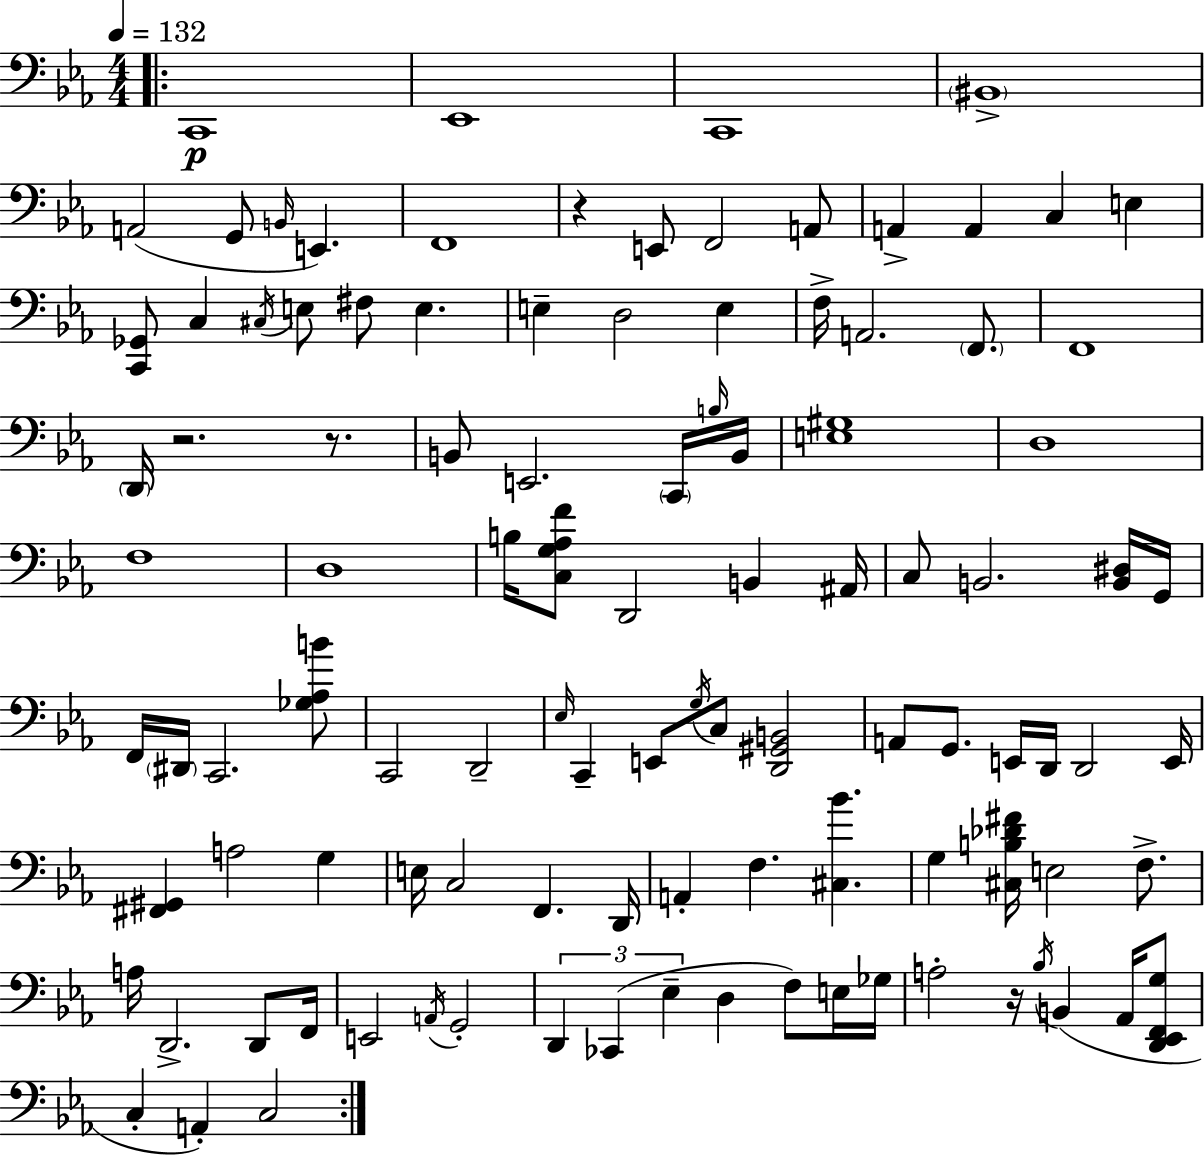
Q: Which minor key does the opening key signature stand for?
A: C minor